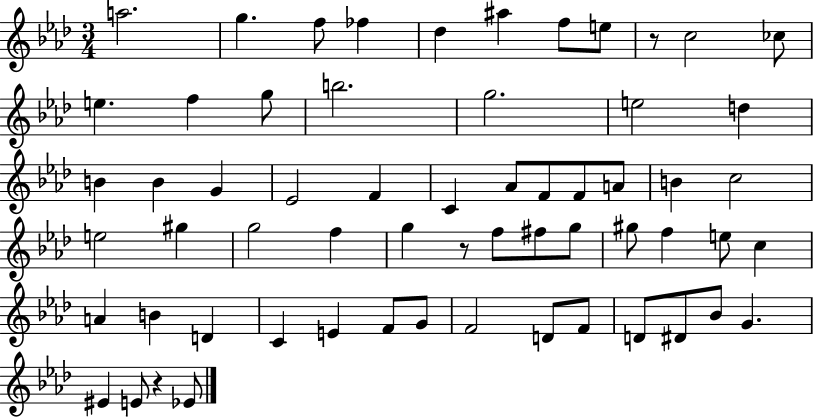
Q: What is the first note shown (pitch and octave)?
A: A5